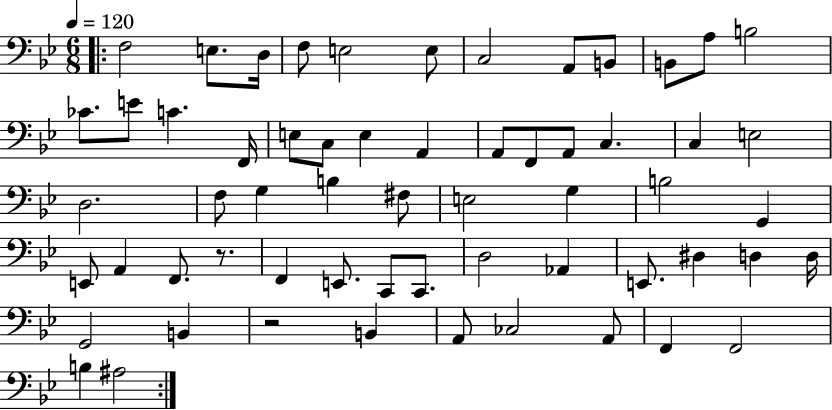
F3/h E3/e. D3/s F3/e E3/h E3/e C3/h A2/e B2/e B2/e A3/e B3/h Cb4/e. E4/e C4/q. F2/s E3/e C3/e E3/q A2/q A2/e F2/e A2/e C3/q. C3/q E3/h D3/h. F3/e G3/q B3/q F#3/e E3/h G3/q B3/h G2/q E2/e A2/q F2/e. R/e. F2/q E2/e. C2/e C2/e. D3/h Ab2/q E2/e. D#3/q D3/q D3/s G2/h B2/q R/h B2/q A2/e Cb3/h A2/e F2/q F2/h B3/q A#3/h